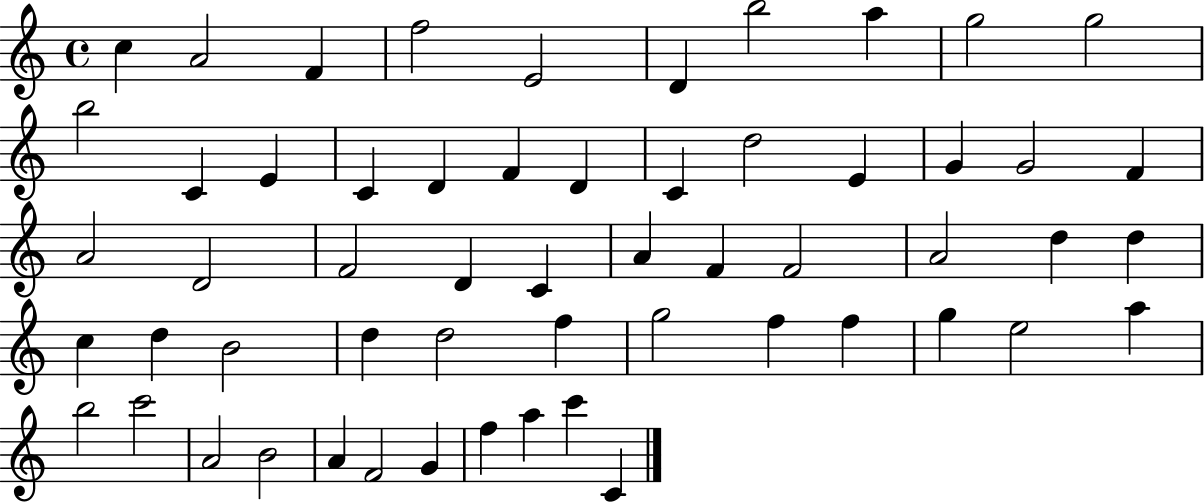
{
  \clef treble
  \time 4/4
  \defaultTimeSignature
  \key c \major
  c''4 a'2 f'4 | f''2 e'2 | d'4 b''2 a''4 | g''2 g''2 | \break b''2 c'4 e'4 | c'4 d'4 f'4 d'4 | c'4 d''2 e'4 | g'4 g'2 f'4 | \break a'2 d'2 | f'2 d'4 c'4 | a'4 f'4 f'2 | a'2 d''4 d''4 | \break c''4 d''4 b'2 | d''4 d''2 f''4 | g''2 f''4 f''4 | g''4 e''2 a''4 | \break b''2 c'''2 | a'2 b'2 | a'4 f'2 g'4 | f''4 a''4 c'''4 c'4 | \break \bar "|."
}